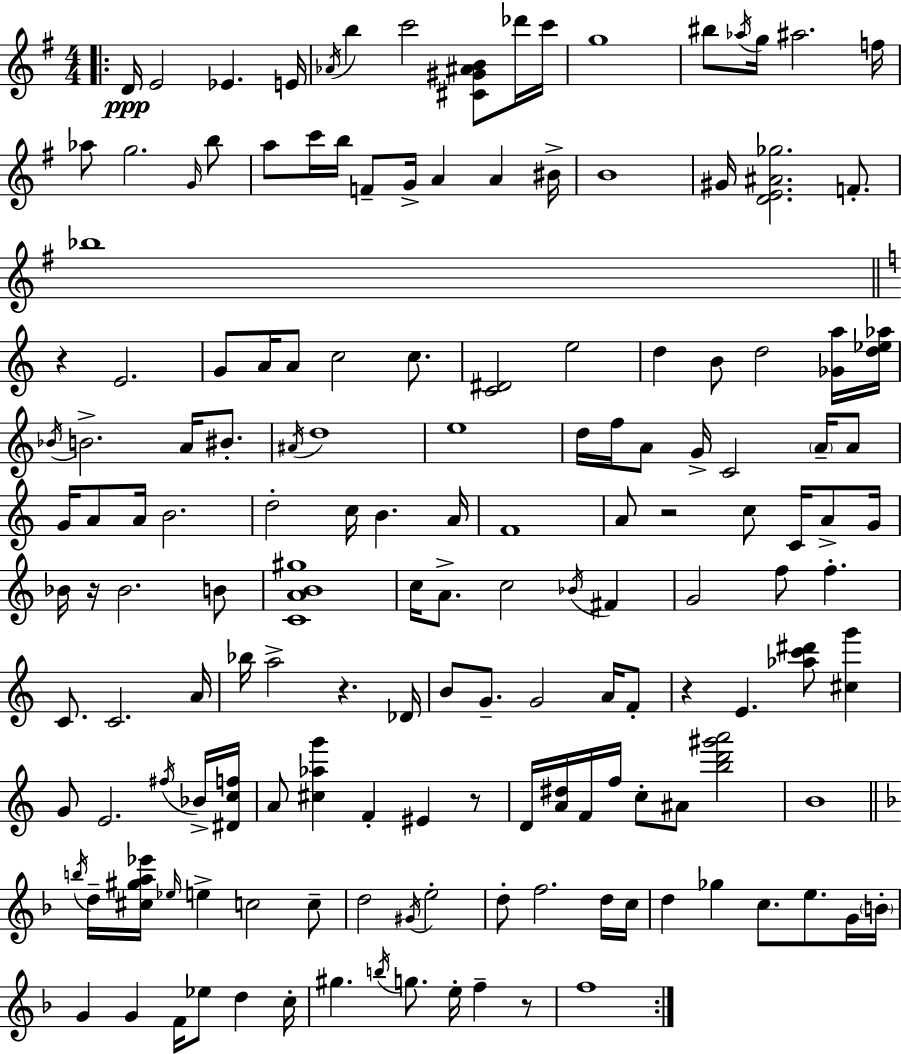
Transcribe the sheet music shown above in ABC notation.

X:1
T:
M:4/4
L:1/8
K:G
|: !ppp!D/2 E4 _E3 =E/2 | {/_A/2} b2 c'4 [^C^G^AB] _d'/2 =c'/2 | g8 | ^b {/_a/2} g/2 ^a6 =f/2 |
_a g6 {G/2} b | a c'/2 b/2 !tenuto!=F !accent!G/2 A2 A2 !accent!^B/2 | B8 | ^G/2 [DE^A_g]6 .=F3/2 |
_b8 ||
K:C
z2 E6 | G A/2 A c4 c3/2 | [C^D]4 e4 | d2 B d4 [_Ga]/2 [d_e_a]/2 |
{/_B/2} !accent!=B6 A/2 .^B3/2 | {/^A/2} d8 | e8 | d/2 f/2 A !accent!G/2 C4 !tenuto!A/2 A |
G/2 A A/2 B6 | .d4 c/2 B3 A/2 | F8 | A z4 c C/2 !accent!A G/2 |
_B/2 z/2 _B6 =B | [CAB^g]8 | c/2 !accent!A3/2 c4 {/_B/2} ^F2 | G4 f .f3 |
C3/2 C6 A/2 | _b/2 !accent!a4 z3 _D/2 | B !tenuto!G3/2 G4 A/2 .F | z2 E3 [_ac'^d'] [^cg']2 |
G E6 {/^f/2} !accent!_B/2 [^Dc=f]/2 | A [^c_ag']2 .F2 ^E2 z | D/2 [A^d]/2 F/2 f/2 .c ^A [b=d'^g'=a']4 | B8 ||
K:F
{/=b/2} !tenuto!d/2 [^c^ga_e']/2 {_e/2} !accent!=e2 =c4 !tenuto!=c | d4 {/^G/2} .e4 | .d f6 d/2 c/2 | d2 _g2 c3/2 e3/2 =G/2 .=B/2 |
G2 G2 F/2 _e d2 .c/2 | ^g3 {/=b/2} =g3/2 .e/2 !tenuto!f2 z | f8 :|